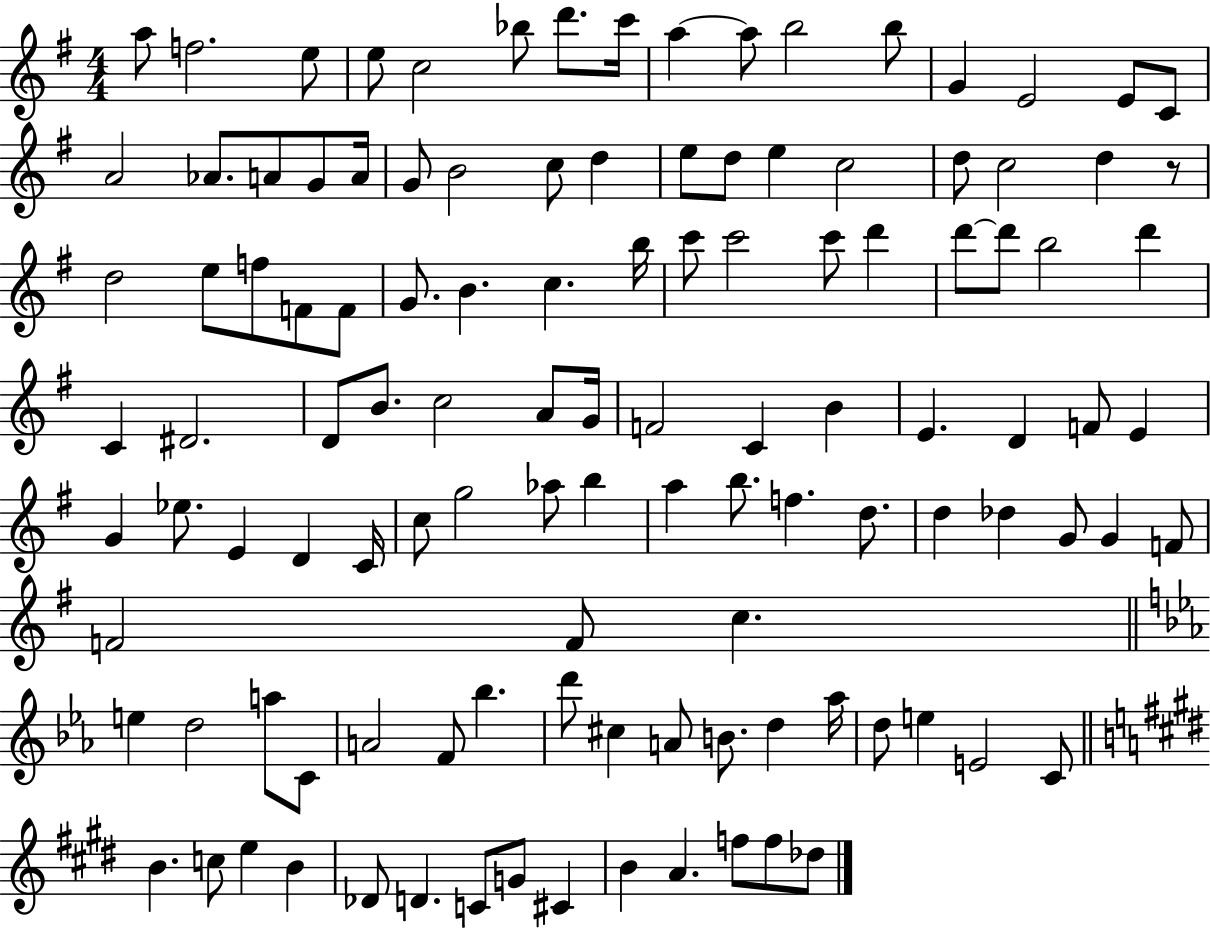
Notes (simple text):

A5/e F5/h. E5/e E5/e C5/h Bb5/e D6/e. C6/s A5/q A5/e B5/h B5/e G4/q E4/h E4/e C4/e A4/h Ab4/e. A4/e G4/e A4/s G4/e B4/h C5/e D5/q E5/e D5/e E5/q C5/h D5/e C5/h D5/q R/e D5/h E5/e F5/e F4/e F4/e G4/e. B4/q. C5/q. B5/s C6/e C6/h C6/e D6/q D6/e D6/e B5/h D6/q C4/q D#4/h. D4/e B4/e. C5/h A4/e G4/s F4/h C4/q B4/q E4/q. D4/q F4/e E4/q G4/q Eb5/e. E4/q D4/q C4/s C5/e G5/h Ab5/e B5/q A5/q B5/e. F5/q. D5/e. D5/q Db5/q G4/e G4/q F4/e F4/h F4/e C5/q. E5/q D5/h A5/e C4/e A4/h F4/e Bb5/q. D6/e C#5/q A4/e B4/e. D5/q Ab5/s D5/e E5/q E4/h C4/e B4/q. C5/e E5/q B4/q Db4/e D4/q. C4/e G4/e C#4/q B4/q A4/q. F5/e F5/e Db5/e